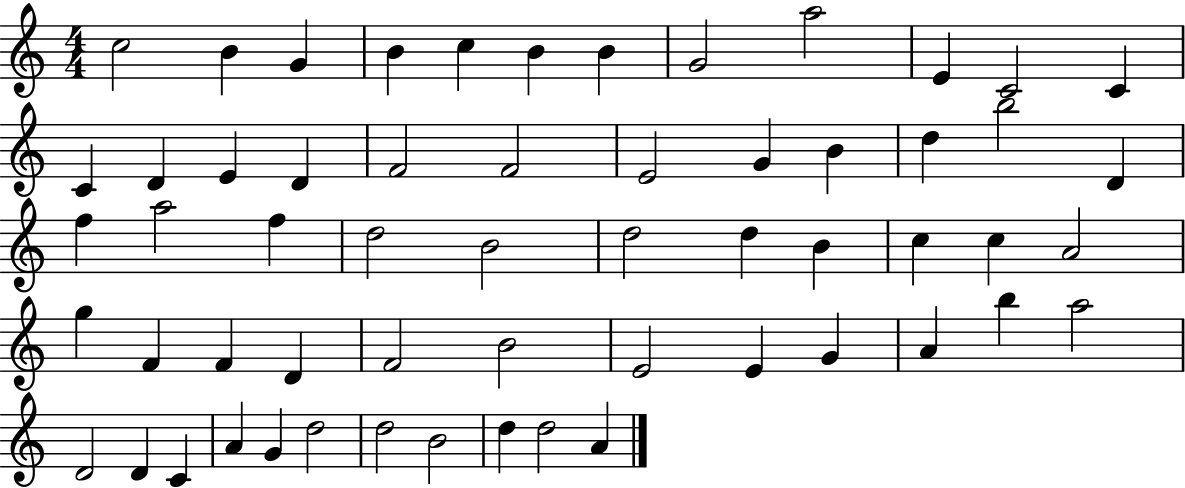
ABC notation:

X:1
T:
M:4/4
L:1/8
K:C
c4 B2 G2 | B2 c2 B2 B2 | G4 a4 | E2 C4 C2 |
C2 D2 E2 D2 | F4 F4 | E4 G2 B2 | d2 b4 D2 |
f2 a4 f2 | d4 B4 | d4 d2 B2 | c2 c2 A4 |
g2 F2 F2 D2 | F4 B4 | E4 E2 G2 | A2 b2 a4 |
D4 D2 C2 | A2 G2 d4 | d4 B4 | d2 d4 A2 |]